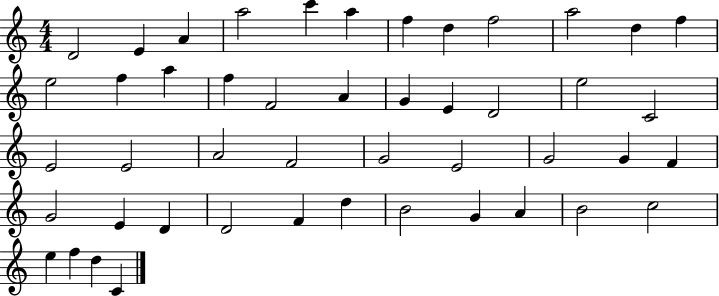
{
  \clef treble
  \numericTimeSignature
  \time 4/4
  \key c \major
  d'2 e'4 a'4 | a''2 c'''4 a''4 | f''4 d''4 f''2 | a''2 d''4 f''4 | \break e''2 f''4 a''4 | f''4 f'2 a'4 | g'4 e'4 d'2 | e''2 c'2 | \break e'2 e'2 | a'2 f'2 | g'2 e'2 | g'2 g'4 f'4 | \break g'2 e'4 d'4 | d'2 f'4 d''4 | b'2 g'4 a'4 | b'2 c''2 | \break e''4 f''4 d''4 c'4 | \bar "|."
}